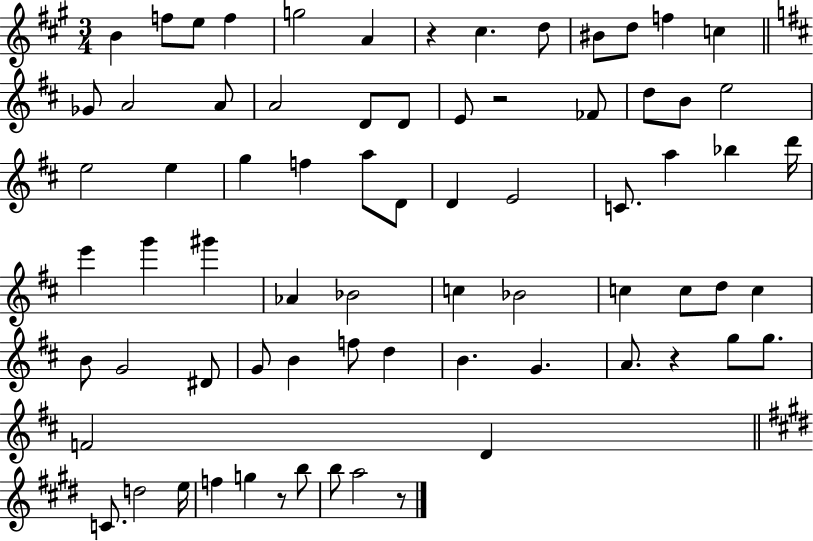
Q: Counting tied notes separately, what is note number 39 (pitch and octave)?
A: Ab4